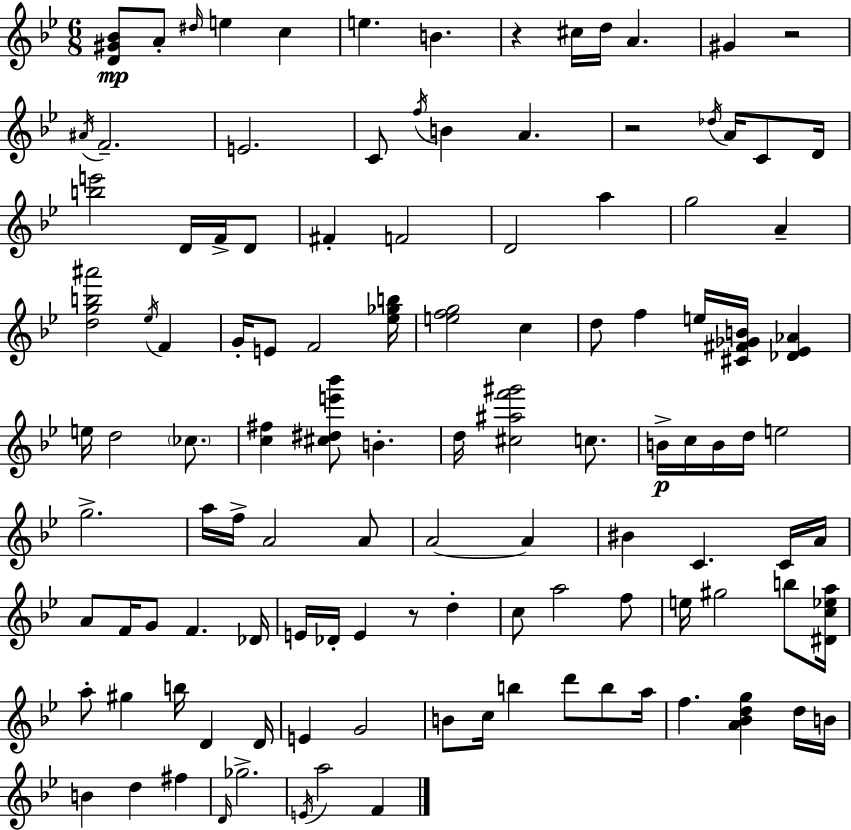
[D4,G#4,Bb4]/e A4/e {D#5/s} E5/q C5/q E5/q. B4/q. R/q C#5/s D5/s A4/q. G#4/q R/h {A#4/s} F4/h. E4/h. C4/e {F5/s} B4/q A4/q. R/h {Db5/s} A4/s C4/e D4/s [B5,E6]/h D4/s F4/s D4/e F#4/q F4/h D4/h A5/q G5/h A4/q [D5,G5,B5,A#6]/h {Eb5/s} F4/q G4/s E4/e F4/h [Eb5,Gb5,B5]/s [E5,F5,G5]/h C5/q D5/e F5/q E5/s [C#4,F#4,Gb4,B4]/s [Db4,Eb4,Ab4]/q E5/s D5/h Cb5/e. [C5,F#5]/q [C#5,D#5,E6,Bb6]/e B4/q. D5/s [C#5,A#5,F6,G#6]/h C5/e. B4/s C5/s B4/s D5/s E5/h G5/h. A5/s F5/s A4/h A4/e A4/h A4/q B#4/q C4/q. C4/s A4/s A4/e F4/s G4/e F4/q. Db4/s E4/s Db4/s E4/q R/e D5/q C5/e A5/h F5/e E5/s G#5/h B5/e [D#4,C5,Eb5,A5]/s A5/e G#5/q B5/s D4/q D4/s E4/q G4/h B4/e C5/s B5/q D6/e B5/e A5/s F5/q. [A4,Bb4,D5,G5]/q D5/s B4/s B4/q D5/q F#5/q {D4/s} Gb5/h. {E4/s} A5/h F4/q